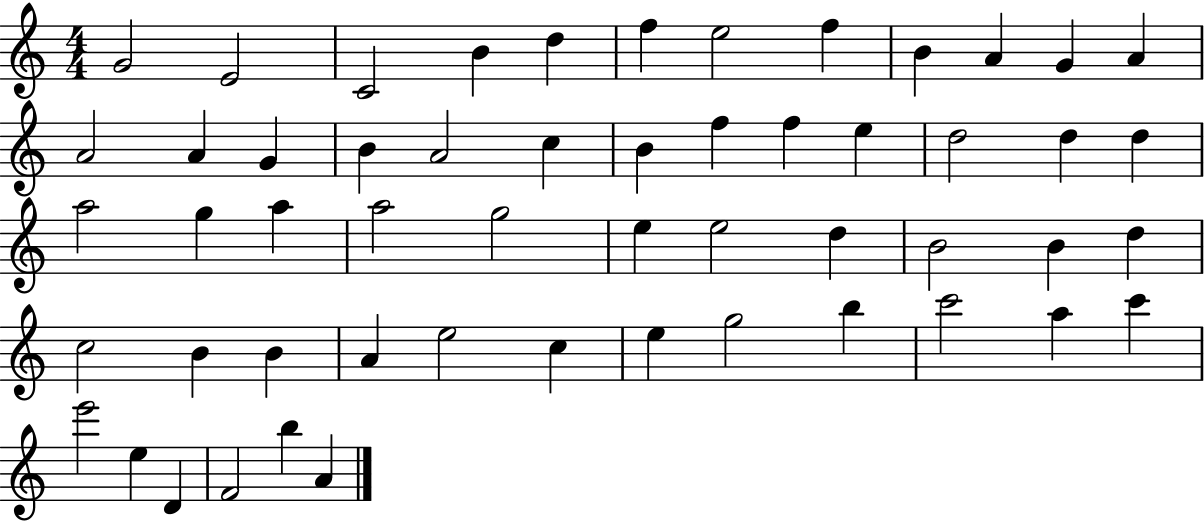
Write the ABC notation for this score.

X:1
T:
M:4/4
L:1/8
K:C
G4 E4 | C4 B2 d2 | f2 e4 f2 | B2 A2 G2 A2 |
A4 A2 G2 | B2 A4 c2 | B2 f2 f2 e2 | d4 d2 d2 |
a4 g2 a2 | a4 g4 | e2 e4 d2 | B4 B2 d2 |
c4 B2 B2 | A2 e4 c2 | e2 g4 b2 | c'4 a2 c'2 |
e'4 e2 D2 | F4 b2 A2 |]